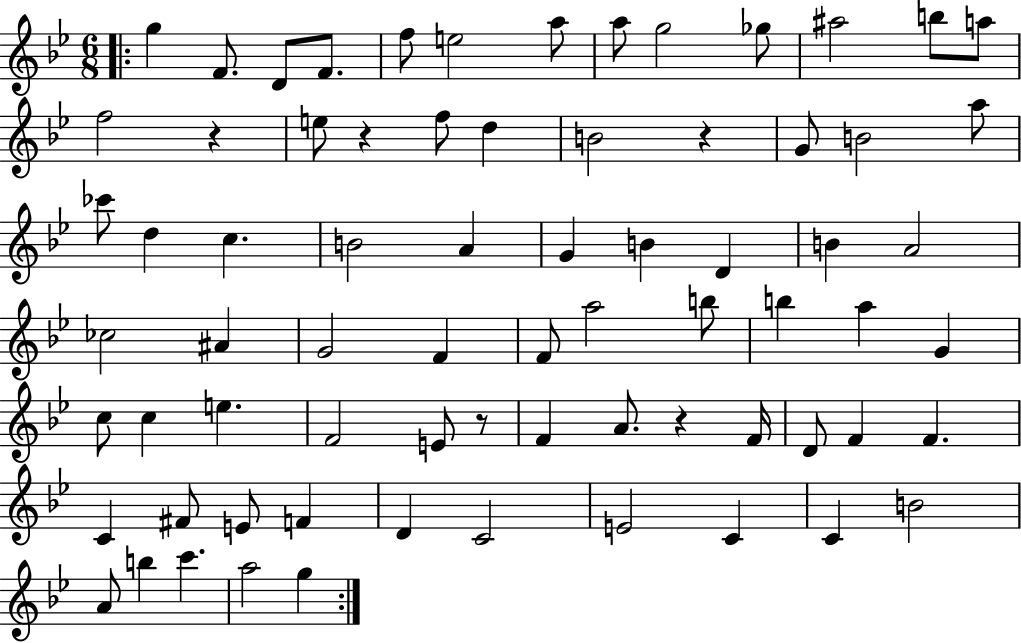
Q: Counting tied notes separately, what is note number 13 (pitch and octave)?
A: A5